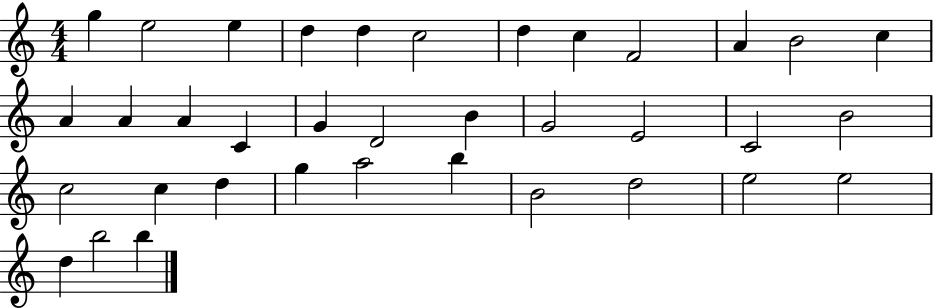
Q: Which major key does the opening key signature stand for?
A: C major